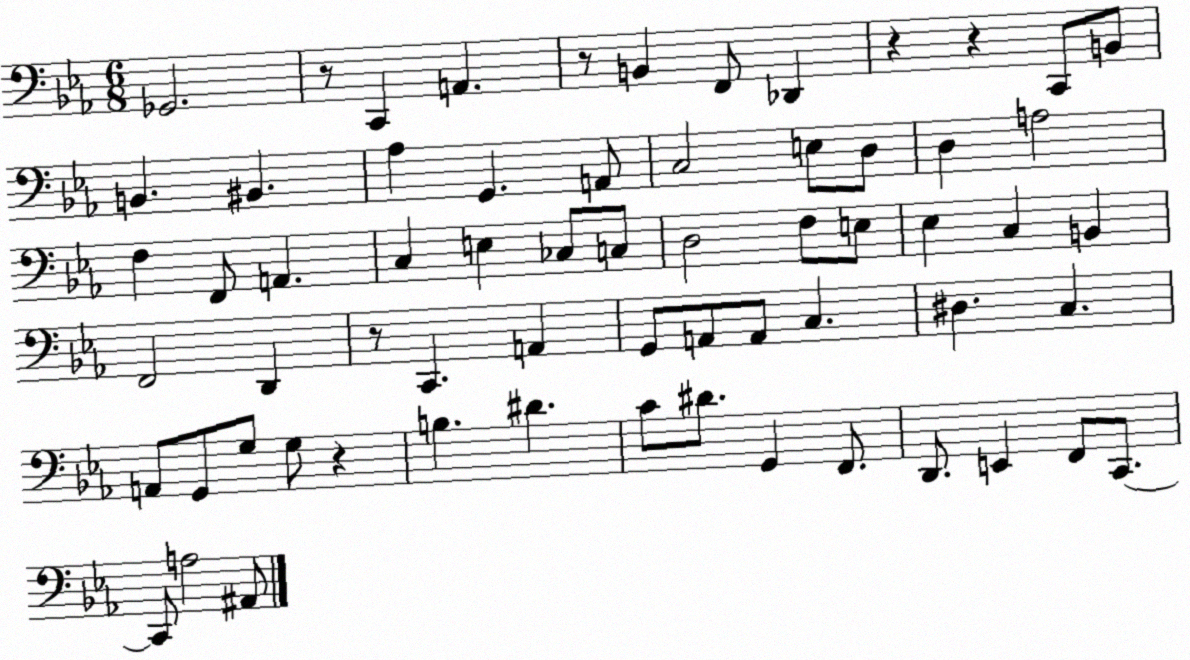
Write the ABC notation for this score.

X:1
T:
M:6/8
L:1/8
K:Eb clef=bass
_G,,6 | z C,,2 =A,,3 | z =B,,2 F,, _D,,2 | z2 z2 C,, =B,, |
=B,,3 ^B,,3 | A,2 G,,3 =A,, | C,4 =E, D, | D,2 =A,4 |
F,2 F,, =A,,3 | C,2 =E,2 _C, =C, | D,4 F, =E, | E,2 C,2 =B,,2 |
F,,4 D,,2 | z C,,3 =A,,2 | G,, =A,, =A,, C,3 | ^D,3 C,3 |
=A,, G,, G, G, z2 | =B,3 ^D3 | C ^D3/2 G,,2 F,,3/2 | D,,3/2 =E,,2 F,, C,,3/2- |
C,, =A,4 ^A,, |]